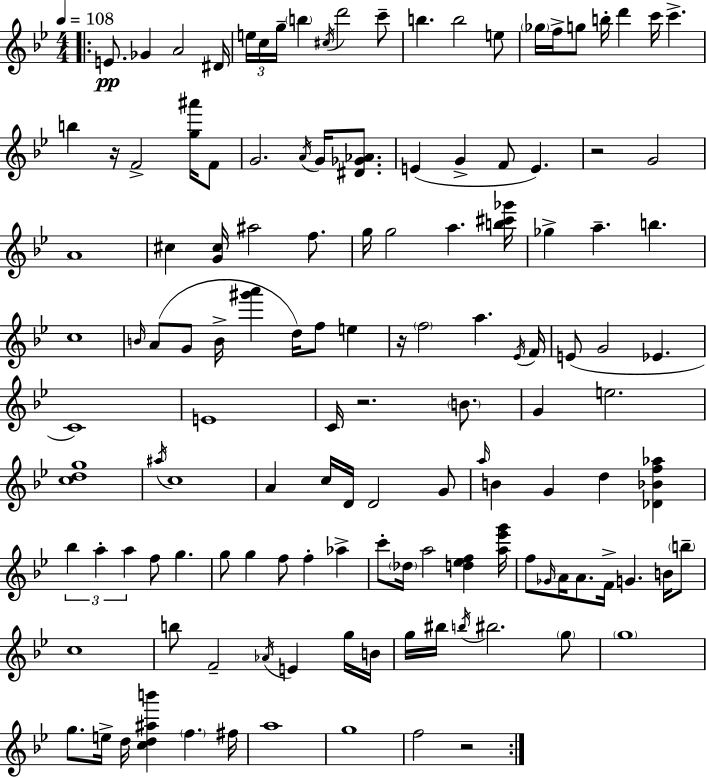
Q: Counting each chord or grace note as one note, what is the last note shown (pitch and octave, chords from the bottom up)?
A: F5